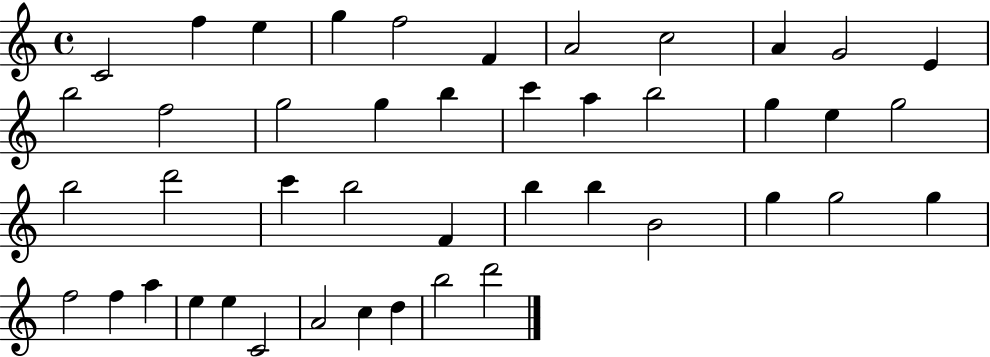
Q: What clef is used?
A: treble